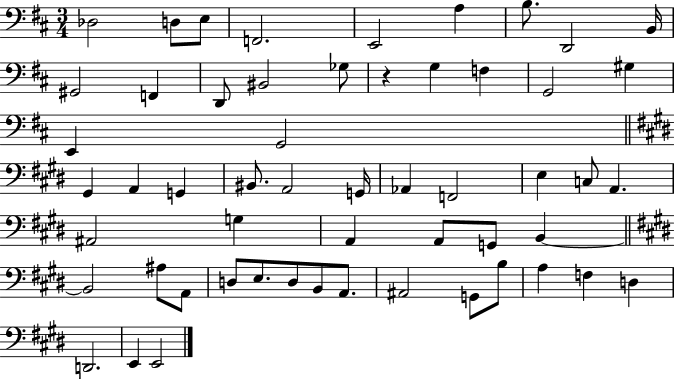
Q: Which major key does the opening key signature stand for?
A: D major